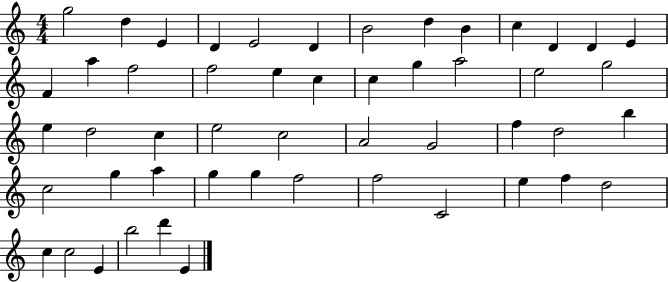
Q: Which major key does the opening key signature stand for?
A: C major